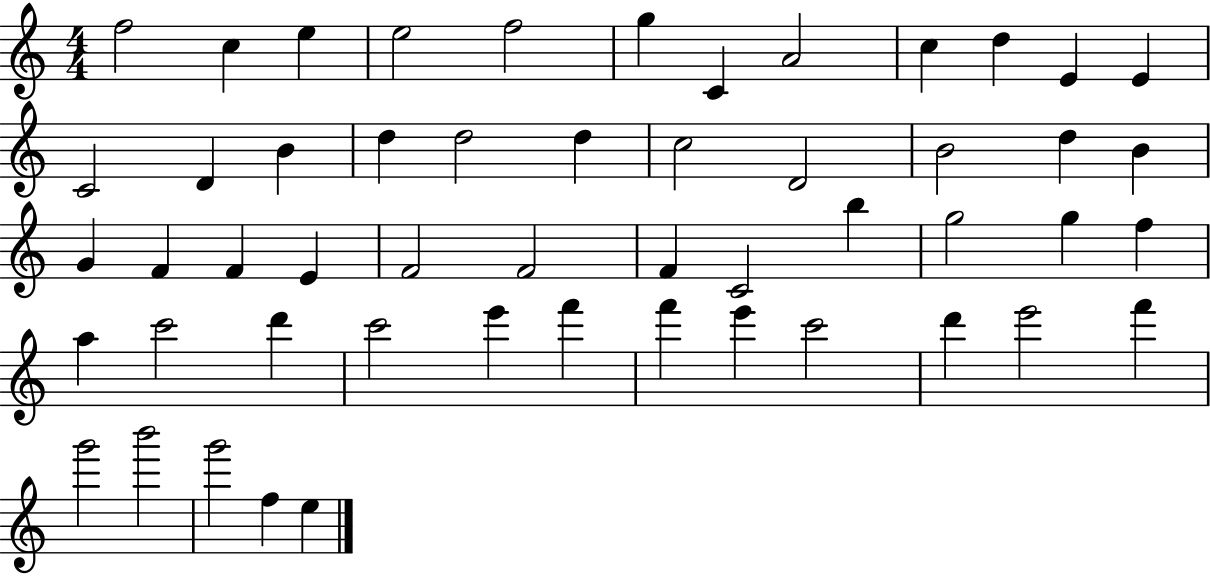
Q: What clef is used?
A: treble